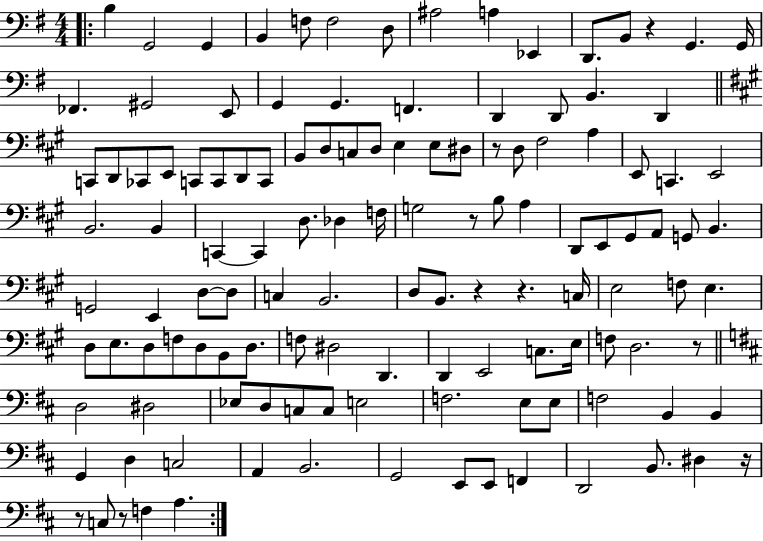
{
  \clef bass
  \numericTimeSignature
  \time 4/4
  \key g \major
  \repeat volta 2 { \bar ".|:" b4 g,2 g,4 | b,4 f8 f2 d8 | ais2 a4 ees,4 | d,8. b,8 r4 g,4. g,16 | \break fes,4. gis,2 e,8 | g,4 g,4. f,4. | d,4 d,8 b,4. d,4 | \bar "||" \break \key a \major c,8 d,8 ces,8 e,8 c,8 c,8 d,8 c,8 | b,8 d8 c8 d8 e4 e8 dis8 | r8 d8 fis2 a4 | e,8 c,4. e,2 | \break b,2. b,4 | c,4~ c,4 d8. des4 f16 | g2 r8 b8 a4 | d,8 e,8 gis,8 a,8 g,8 b,4. | \break g,2 e,4 d8~ d8 | c4 b,2. | d8 b,8. r4 r4. c16 | e2 f8 e4. | \break d8 e8. d8 f8 d8 b,8 d8. | f8 dis2 d,4. | d,4 e,2 c8. e16 | f8 d2. r8 | \break \bar "||" \break \key d \major d2 dis2 | ees8 d8 c8 c8 e2 | f2. e8 e8 | f2 b,4 b,4 | \break g,4 d4 c2 | a,4 b,2. | g,2 e,8 e,8 f,4 | d,2 b,8. dis4 r16 | \break r8 c8 r8 f4 a4. | }
}